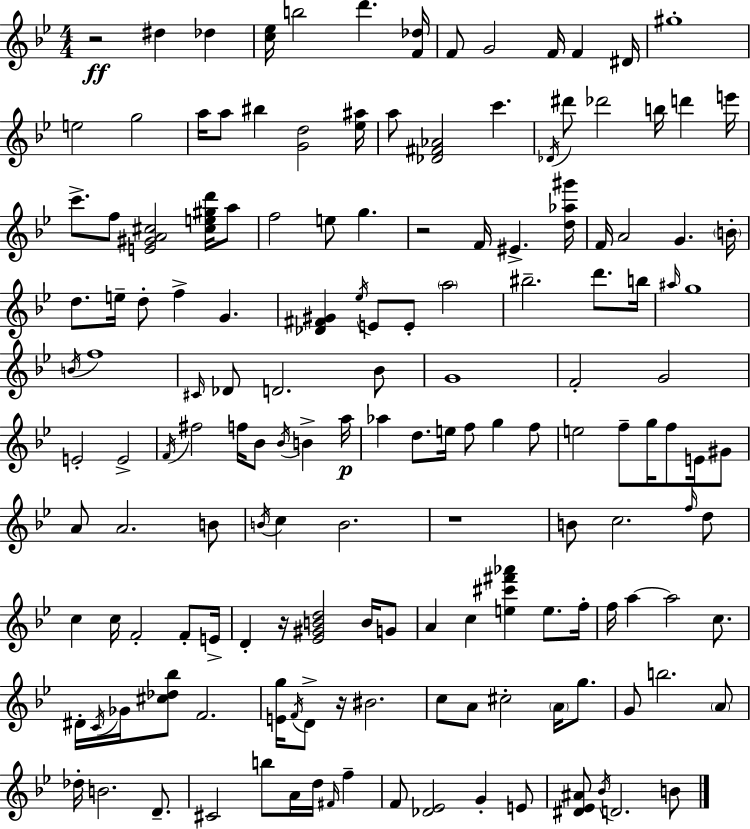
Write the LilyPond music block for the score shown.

{
  \clef treble
  \numericTimeSignature
  \time 4/4
  \key bes \major
  r2\ff dis''4 des''4 | <c'' ees''>16 b''2 d'''4. <f' des''>16 | f'8 g'2 f'16 f'4 dis'16 | gis''1-. | \break e''2 g''2 | a''16 a''8 bis''4 <g' d''>2 <ees'' ais''>16 | a''8 <des' fis' aes'>2 c'''4. | \acciaccatura { des'16 } dis'''8 des'''2 b''16 d'''4 e'''16 | \break c'''8.-> f''8 <e' gis' a' cis''>2 <cis'' e'' gis'' d'''>16 a''8 | f''2 e''8 g''4. | r2 f'16 eis'4.-> <d'' aes'' gis'''>16 | f'16 a'2 g'4. \parenthesize b'16-. | \break d''8. e''16-- d''8-. f''4-> g'4. | <des' fis' gis'>4 \acciaccatura { ees''16 } e'8 e'8-. \parenthesize a''2 | bis''2.-- d'''8. b''16 | \grace { ais''16 } g''1 | \break \acciaccatura { b'16 } f''1 | \grace { cis'16 } des'8 d'2. bes'8 | g'1 | f'2-. g'2 | \break e'2-. e'2-> | \acciaccatura { f'16 } fis''2 f''16 bes'8 \acciaccatura { bes'16 } b'4-> a''16\p | aes''4 d''8. e''16 f''8 g''4 f''8 | e''2 f''8-- g''16 f''8 e'16 gis'8 | \break a'8 a'2. b'8 | \acciaccatura { b'16 } c''4 b'2. | r1 | b'8 c''2. \grace { f''16 } d''8 | \break c''4 c''16 f'2-. f'8-. e'16-> | d'4-. r16 <ees' gis' b' d''>2 b'16 g'8 | a'4 c''4 <e'' cis''' fis''' aes'''>4 e''8. f''16-. | f''16 a''4~ a''2 c''8. | \break dis'16-. \acciaccatura { c'16 } ges'16 <cis'' des'' bes''>8 f'2. | <e' g''>16 \acciaccatura { f'16 } d'8-> r16 bis'2. | c''8 a'8 cis''2-. \parenthesize a'16 g''8. | g'8 b''2. \parenthesize a'8 | \break des''16-. b'2. d'8.-- | cis'2 b''8 a'16 d''16 \grace { fis'16 } f''4-- | f'8 <des' ees'>2 g'4-. e'8 | <dis' ees' ais'>8 \acciaccatura { bes'16 } d'2. b'8 | \break \bar "|."
}